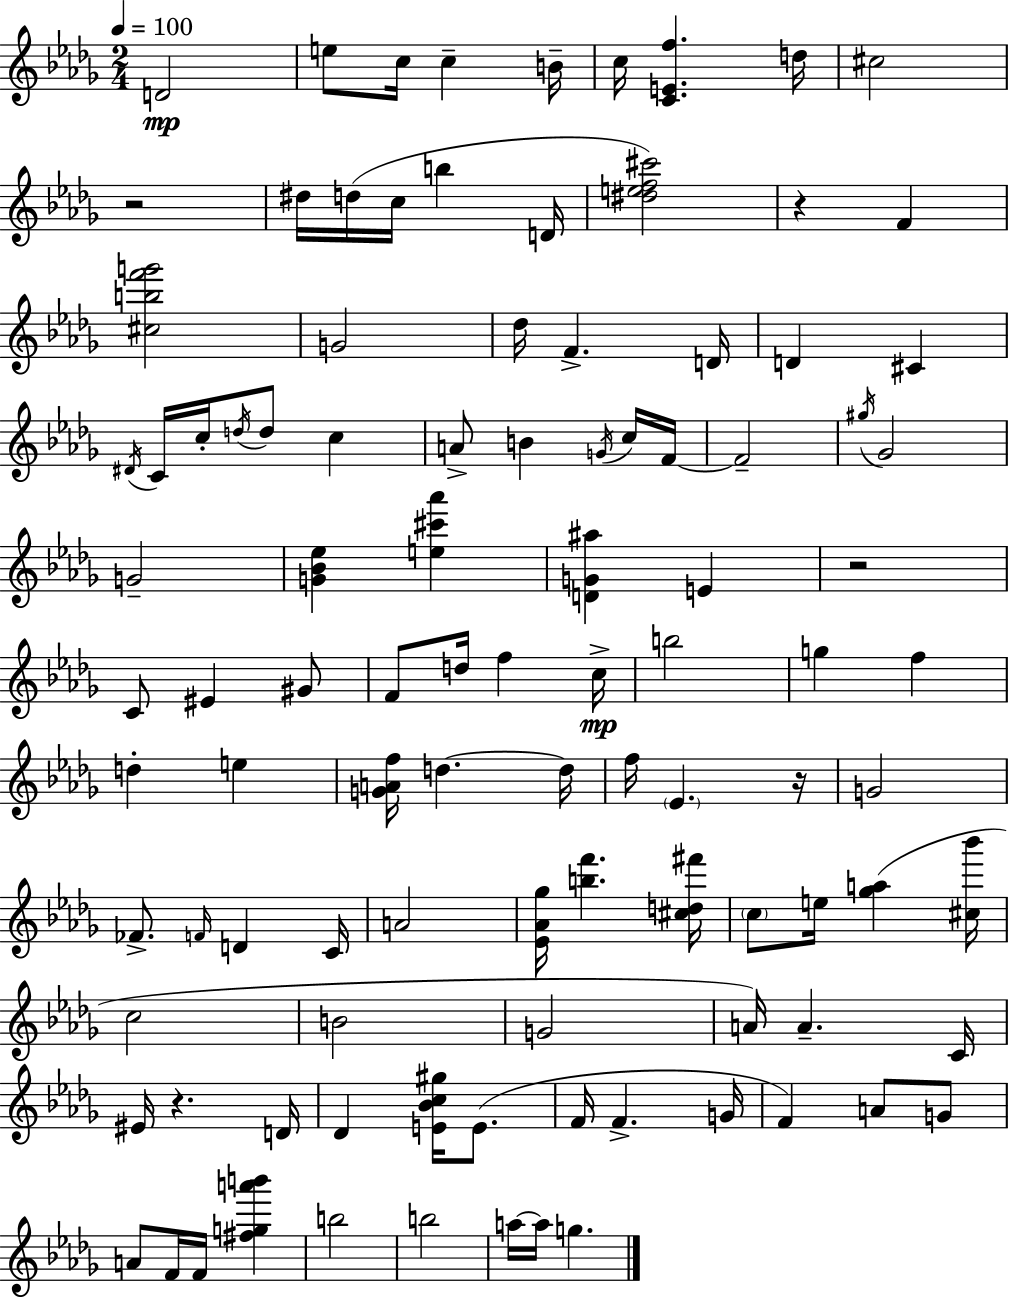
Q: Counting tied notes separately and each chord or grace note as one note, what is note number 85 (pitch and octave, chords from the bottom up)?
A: F4